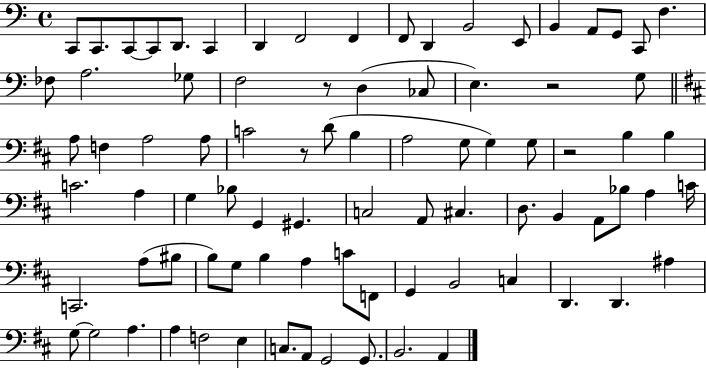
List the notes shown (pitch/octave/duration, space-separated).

C2/e C2/e. C2/e C2/e D2/e. C2/q D2/q F2/h F2/q F2/e D2/q B2/h E2/e B2/q A2/e G2/e C2/e F3/q. Fb3/e A3/h. Gb3/e F3/h R/e D3/q Cb3/e E3/q. R/h G3/e A3/e F3/q A3/h A3/e C4/h R/e D4/e B3/q A3/h G3/e G3/q G3/e R/h B3/q B3/q C4/h. A3/q G3/q Bb3/e G2/q G#2/q. C3/h A2/e C#3/q. D3/e. B2/q A2/e Bb3/e A3/q C4/s C2/h. A3/e B#3/e B3/e G3/e B3/q A3/q C4/e F2/e G2/q B2/h C3/q D2/q. D2/q. A#3/q G3/e G3/h A3/q. A3/q F3/h E3/q C3/e. A2/e G2/h G2/e. B2/h. A2/q